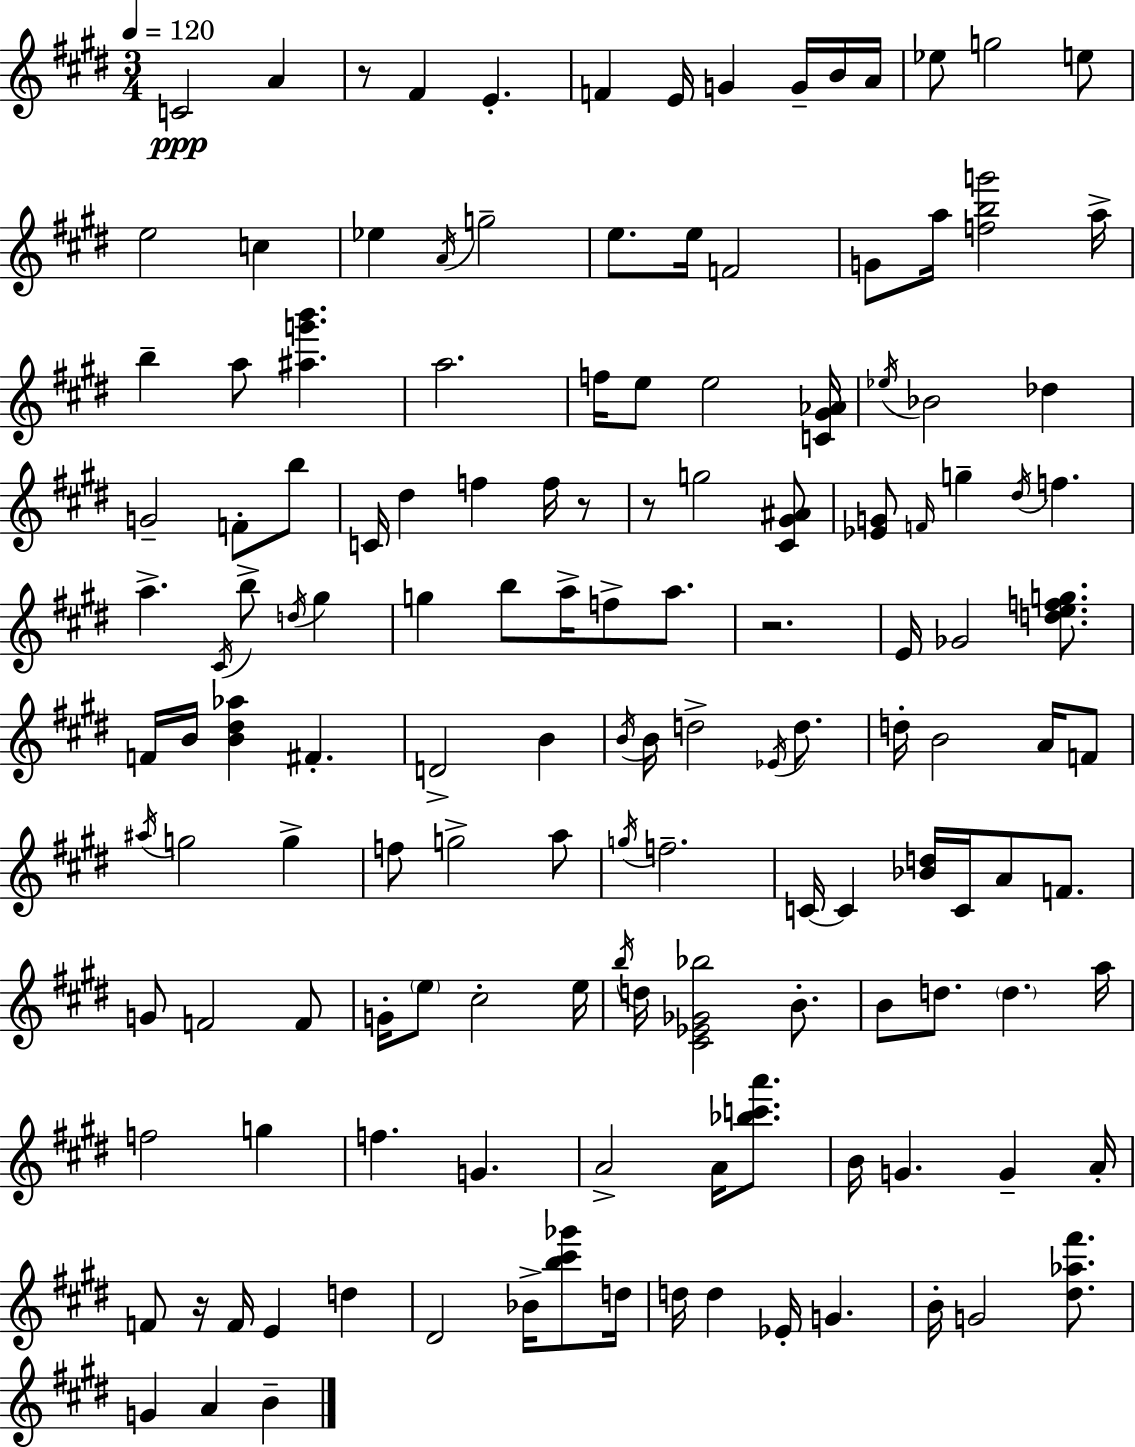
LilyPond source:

{
  \clef treble
  \numericTimeSignature
  \time 3/4
  \key e \major
  \tempo 4 = 120
  c'2\ppp a'4 | r8 fis'4 e'4.-. | f'4 e'16 g'4 g'16-- b'16 a'16 | ees''8 g''2 e''8 | \break e''2 c''4 | ees''4 \acciaccatura { a'16 } g''2-- | e''8. e''16 f'2 | g'8 a''16 <f'' b'' g'''>2 a''16-> | \break b''4-- a''8 <ais'' g''' b'''>4. | a''2. | f''16 e''8 e''2 <c' gis' aes'>16 | \acciaccatura { ees''16 } bes'2 des''4 | \break g'2-- f'8-. b''8 | c'16 dis''4 f''4 f''16 r8 | r8 g''2 <cis' gis' ais'>8 | <ees' g'>8 \grace { f'16 } g''4-- \acciaccatura { dis''16 } f''4. | \break a''4.-> \acciaccatura { cis'16 } b''8-> \acciaccatura { d''16 } gis''4 | g''4 b''8 a''16-> f''8-> a''8. | r2. | e'16 ges'2 <d'' e'' f'' g''>8. | \break f'16 b'16 <b' dis'' aes''>4 fis'4.-. | d'2-> b'4 | \acciaccatura { b'16 } b'16 d''2-> \acciaccatura { ees'16 } d''8. | d''16-. b'2 a'16 f'8 | \break \acciaccatura { ais''16 } g''2 g''4-> | f''8 g''2-> a''8 | \acciaccatura { g''16 } f''2.-- | c'16~ c'4 <bes' d''>16 c'16 a'8 f'8. | \break g'8 f'2 f'8 | g'16-. \parenthesize e''8 cis''2-. e''16 | \acciaccatura { b''16 } d''16 <cis' ees' ges' bes''>2 b'8.-. | b'8 d''8. \parenthesize d''4. a''16 | \break f''2 g''4 | f''4. g'4. | a'2-> a'16 <bes'' c''' a'''>8. | b'16 g'4. g'4-- a'16-. | \break f'8 r16 f'16 e'4 d''4 | dis'2 bes'16-> <b'' cis''' ges'''>8 d''16 | d''16 d''4 ees'16-. g'4. | b'16-. g'2 <dis'' aes'' fis'''>8. | \break g'4 a'4 b'4-- | \bar "|."
}